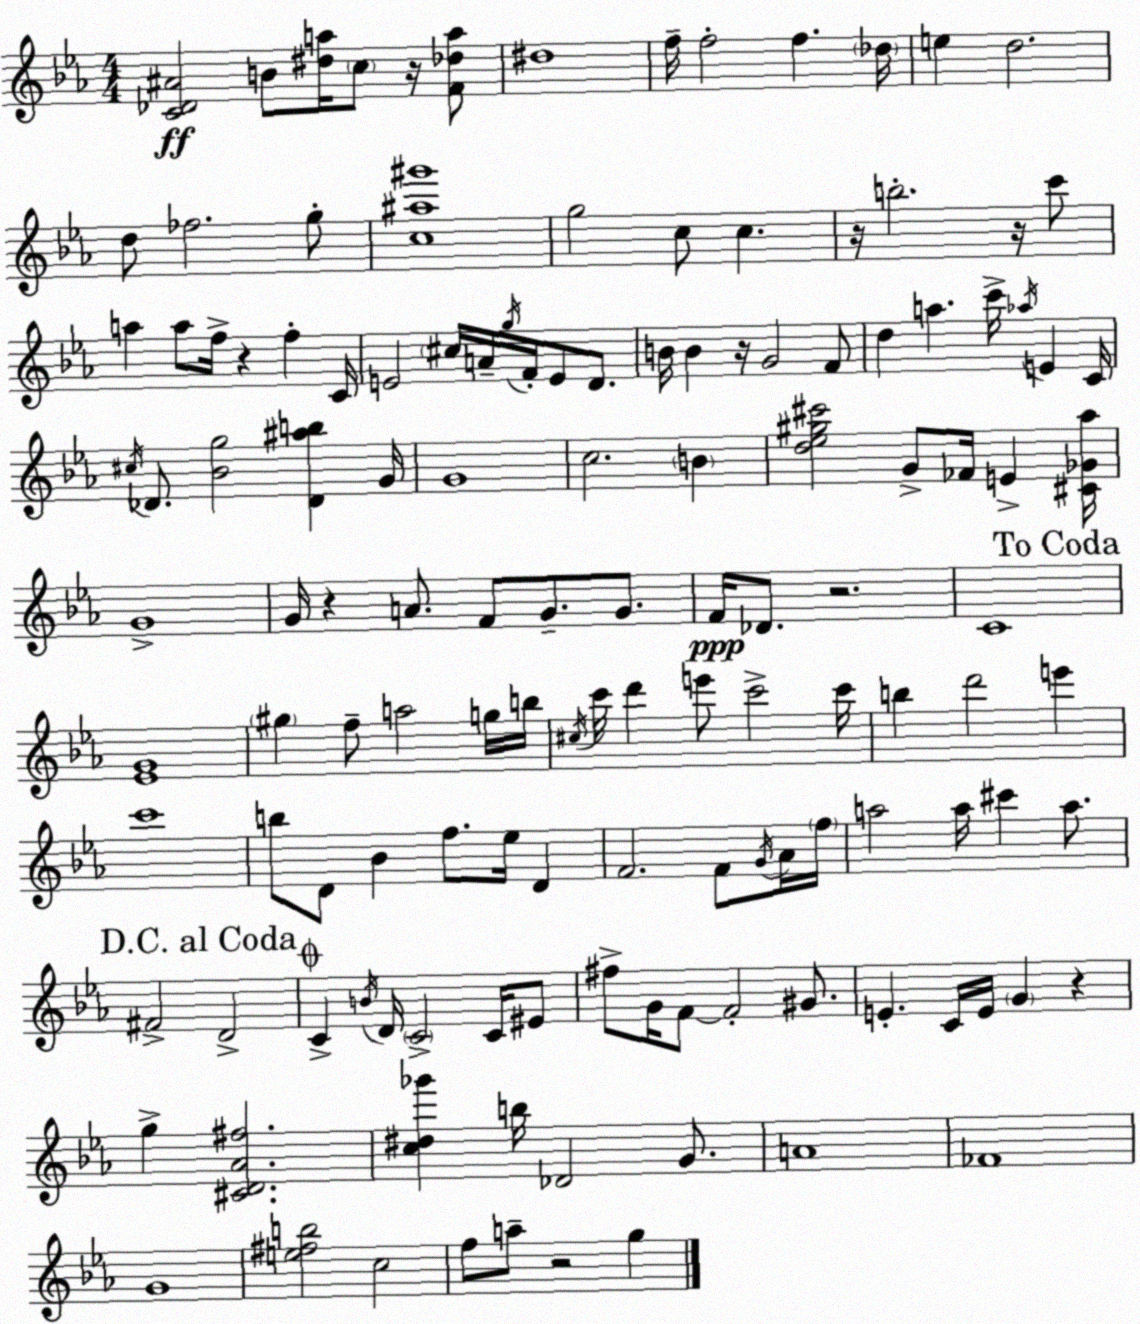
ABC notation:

X:1
T:
M:4/4
L:1/8
K:Eb
!ff![C_D^A]4 =B [^d=a]/2 c z/2 [F_d=a] | ^d8 | !tenuto!f/2 .f4 f3 _d/2 | =e2 d6 |
d _f6 .g | [c^a^g']8 | g4 c c3 | z/2 .=b6 z/2 c' |
=a2 =a !accent!f/2 z2 .f2 C/2 | =E4 ^c/2 !tenuto!=A/2 {/g/2} .F/2 =E D3/2 | =B/2 =B2 z/2 G4 F | d2 =a3 !accent!c'/2 {/_a/2} =E2 C/2 |
{/^c/2} _D3/2 [Bg]4 [_D^a=b]2 G/2 | G8 | c6 =B2 | [de^g^c']4 !accent!=G _F/2 !accent!=E2 [^C_Ga]/2 |
!accent!G8 | G/2 z2 =A3/2 F !tenuto!G3/2 G3/2 | !ppp!F/2 _D3/2 z6 | C8 "^To Coda"|
[EG]8 | ^g2 !tenuto!f =a4 =g/2 =b/2 | {/^c/2} =c'/2 d'2 =e' !accent!=c'4 =c'/2 | =b2 d'4 =e'2 |
c'8 | =b D _B2 f3/2 e/2 D2 | F6 F {/G/2} A/2 f/2 | =a4 =a/2 ^c'2 =a3/2 |
!accent!^F4 !accent!D4 "^D.C. al Coda"| !coda!!accent!C2 {/=B/2} D/2 !accent!C4 C/2 ^E | !accent!^f G/2 =F- .=F4 ^G3/2 | .=E3 C/2 =E/2 G2 z2 |
!accent!g2 [^CDA^f]6 | [c^d_g']2 =b/2 _D4 =G3/2 | =A8 | _F8 |
G8 | [=e^f=b]4 c4 | f !tenuto!=a z4 g2 |]